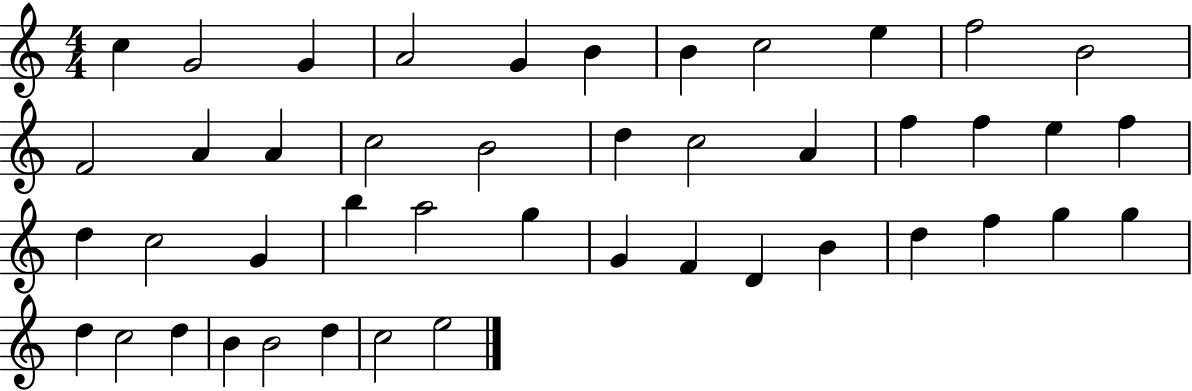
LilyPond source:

{
  \clef treble
  \numericTimeSignature
  \time 4/4
  \key c \major
  c''4 g'2 g'4 | a'2 g'4 b'4 | b'4 c''2 e''4 | f''2 b'2 | \break f'2 a'4 a'4 | c''2 b'2 | d''4 c''2 a'4 | f''4 f''4 e''4 f''4 | \break d''4 c''2 g'4 | b''4 a''2 g''4 | g'4 f'4 d'4 b'4 | d''4 f''4 g''4 g''4 | \break d''4 c''2 d''4 | b'4 b'2 d''4 | c''2 e''2 | \bar "|."
}